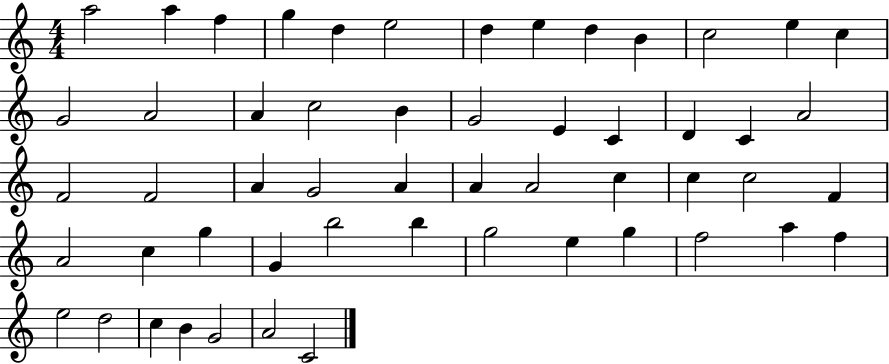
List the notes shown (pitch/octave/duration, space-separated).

A5/h A5/q F5/q G5/q D5/q E5/h D5/q E5/q D5/q B4/q C5/h E5/q C5/q G4/h A4/h A4/q C5/h B4/q G4/h E4/q C4/q D4/q C4/q A4/h F4/h F4/h A4/q G4/h A4/q A4/q A4/h C5/q C5/q C5/h F4/q A4/h C5/q G5/q G4/q B5/h B5/q G5/h E5/q G5/q F5/h A5/q F5/q E5/h D5/h C5/q B4/q G4/h A4/h C4/h